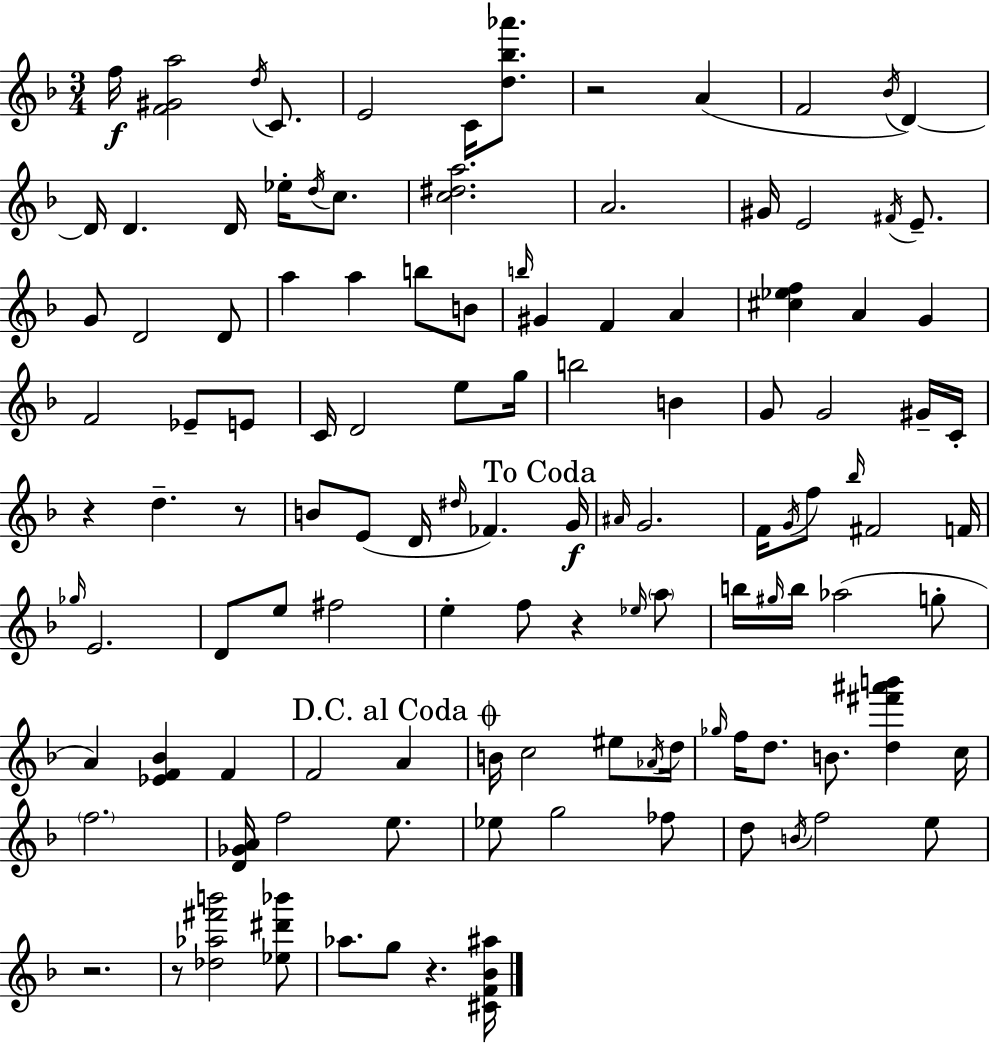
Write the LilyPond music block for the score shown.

{
  \clef treble
  \numericTimeSignature
  \time 3/4
  \key d \minor
  f''16\f <f' gis' a''>2 \acciaccatura { d''16 } c'8. | e'2 c'16 <d'' bes'' aes'''>8. | r2 a'4( | f'2 \acciaccatura { bes'16 }) d'4~ | \break d'16 d'4. d'16 ees''16-. \acciaccatura { d''16 } c''8. | <c'' dis'' a''>2. | a'2. | gis'16 e'2 \acciaccatura { fis'16 } e'8.-- | \break g'8 d'2 d'8 | a''4 a''4 b''8 b'8 | \grace { b''16 } gis'4 f'4 a'4 | <cis'' ees'' f''>4 a'4 g'4 | \break f'2 ees'8-- e'8 | c'16 d'2 e''8 g''16 | b''2 b'4 | g'8 g'2 gis'16-- c'16-. | \break r4 d''4.-- r8 | b'8 e'8( d'16 \grace { dis''16 }) fes'4. g'16\f | \once \override Score.RehearsalMark.break-visibility = #begin-of-line-invisible \once \override Score.RehearsalMark.self-alignment-X = #RIGHT \mark "To Coda" \grace { ais'16 } g'2. | f'16 \acciaccatura { g'16 } f''8 \grace { bes''16 } fis'2 f'16 | \break \grace { ges''16 } e'2. | d'8 e''8 fis''2 | e''4-. f''8 r4 \grace { ees''16 } \parenthesize a''8 | b''16 \grace { gis''16 } b''16 aes''2( g''8-. | \break a'4) <ees' f' bes'>4 f'4 | f'2 a'4 | \once \override Score.RehearsalMark.break-visibility = #begin-of-line-invisible \once \override Score.RehearsalMark.self-alignment-X = #RIGHT \mark "D.C. al Coda" <>^\markup { \musicglyph "scripts.coda" } b'16 c''2 eis''8 \acciaccatura { aes'16 } d''16 | \grace { ges''16 } f''16 d''8. b'8. <d'' fis''' ais''' b'''>4 c''16 | \break \parenthesize f''2. | <d' ges' a'>16 f''2 e''8. | ees''8 g''2 fes''8 | d''8 \acciaccatura { b'16 } f''2 e''8 | \break r2. | r8 <des'' aes'' fis''' b'''>2 <ees'' dis''' bes'''>8 | aes''8. g''8 r4. <cis' f' bes' ais''>16 | \bar "|."
}